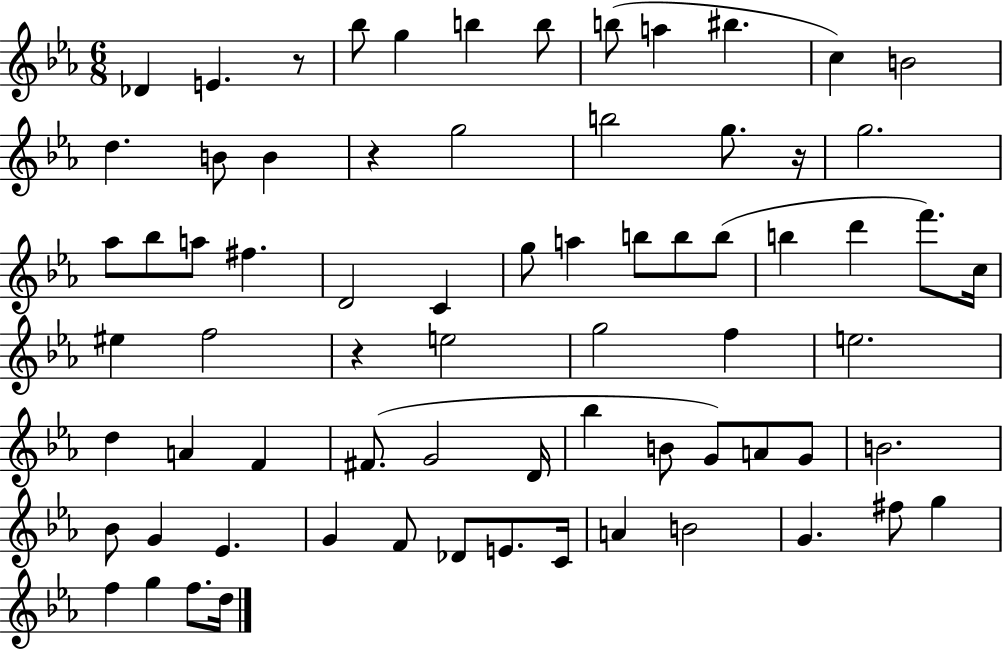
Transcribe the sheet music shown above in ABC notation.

X:1
T:
M:6/8
L:1/8
K:Eb
_D2 =E3 z | b g2 =b2 =b | (=b =a2 ^b3 | c2) =B4 |
d3 =B =B2 | z2 g4 | =b4 g3/2 z/2 | g6 |
a b =a ^f3 | D4 C2 | g =a2 =b =b (=b | =b2 d'2 f'3/2) c/2 |
^e2 f4 | z2 =e4 | g4 f2 | =e6 |
d2 =A2 F2 | (^F3/2 G4 D/2 | b2 =B G) =A G | =B6 |
B G2 E3 | G2 F _D =E3/2 C/2 | =A2 =B4 | G3 ^f g2 |
f2 g2 f3/2 d/2 |]